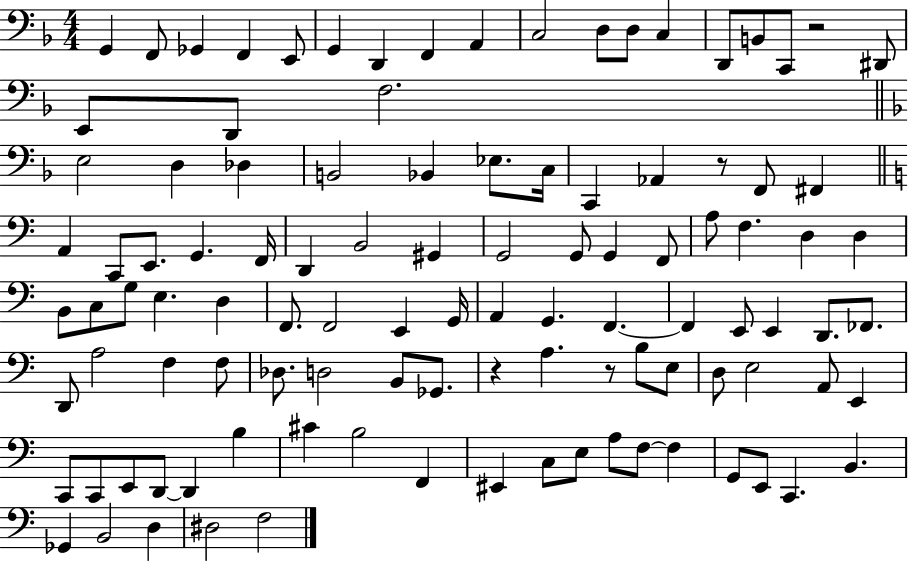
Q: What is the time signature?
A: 4/4